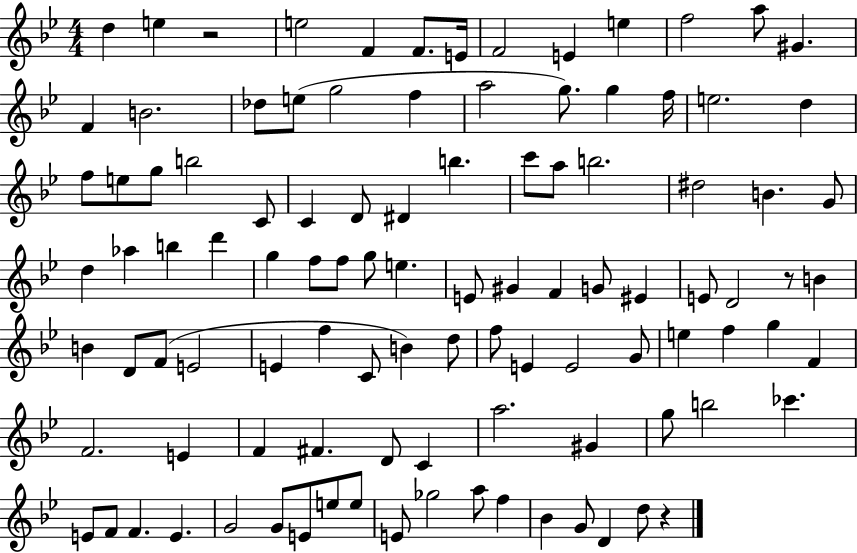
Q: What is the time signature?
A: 4/4